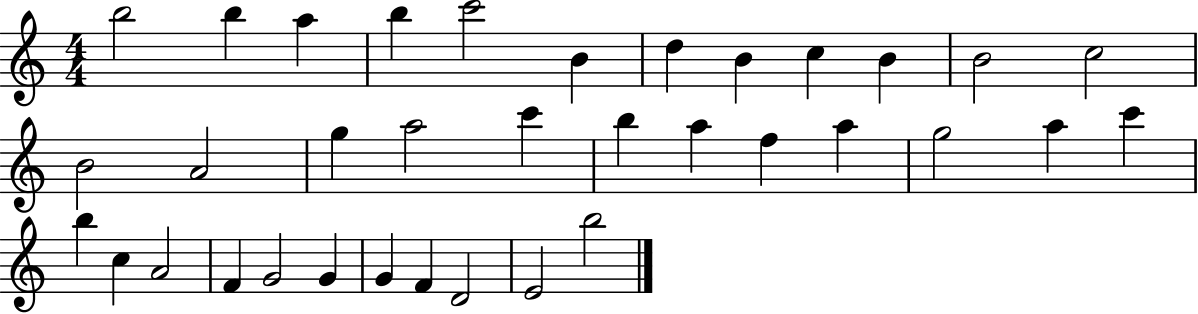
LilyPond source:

{
  \clef treble
  \numericTimeSignature
  \time 4/4
  \key c \major
  b''2 b''4 a''4 | b''4 c'''2 b'4 | d''4 b'4 c''4 b'4 | b'2 c''2 | \break b'2 a'2 | g''4 a''2 c'''4 | b''4 a''4 f''4 a''4 | g''2 a''4 c'''4 | \break b''4 c''4 a'2 | f'4 g'2 g'4 | g'4 f'4 d'2 | e'2 b''2 | \break \bar "|."
}